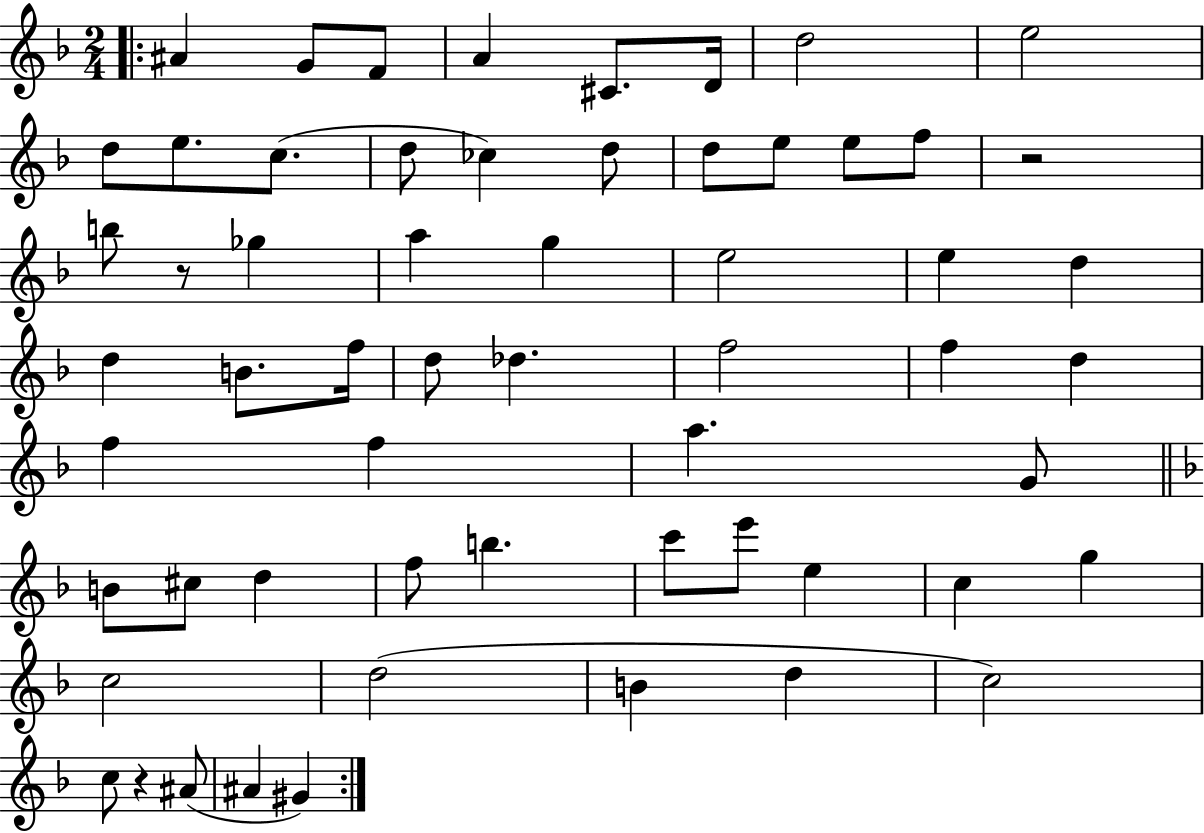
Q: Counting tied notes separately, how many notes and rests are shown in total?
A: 59